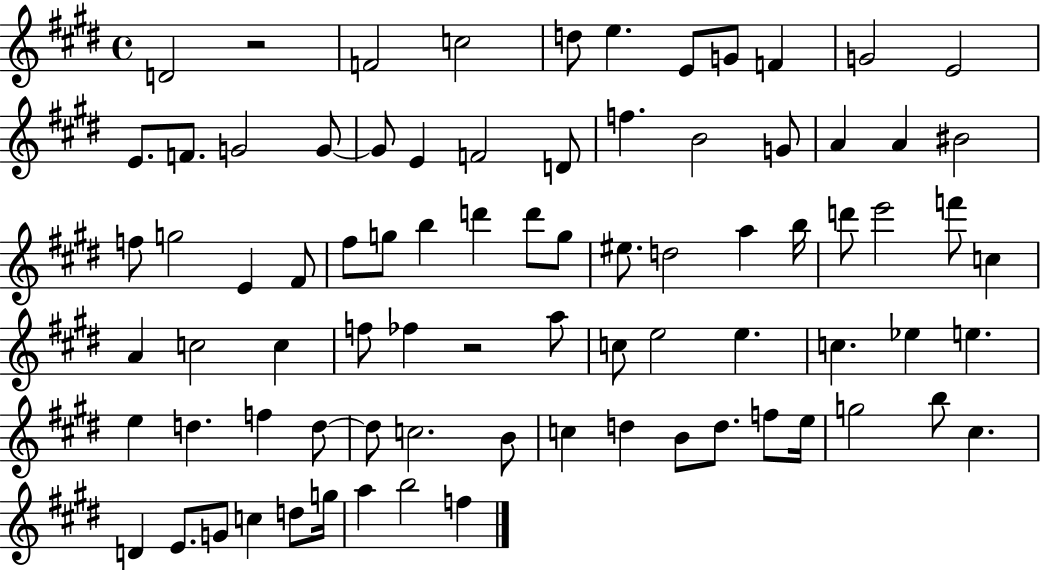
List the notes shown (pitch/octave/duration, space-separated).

D4/h R/h F4/h C5/h D5/e E5/q. E4/e G4/e F4/q G4/h E4/h E4/e. F4/e. G4/h G4/e G4/e E4/q F4/h D4/e F5/q. B4/h G4/e A4/q A4/q B#4/h F5/e G5/h E4/q F#4/e F#5/e G5/e B5/q D6/q D6/e G5/e E#5/e. D5/h A5/q B5/s D6/e E6/h F6/e C5/q A4/q C5/h C5/q F5/e Fb5/q R/h A5/e C5/e E5/h E5/q. C5/q. Eb5/q E5/q. E5/q D5/q. F5/q D5/e D5/e C5/h. B4/e C5/q D5/q B4/e D5/e. F5/e E5/s G5/h B5/e C#5/q. D4/q E4/e. G4/e C5/q D5/e G5/s A5/q B5/h F5/q